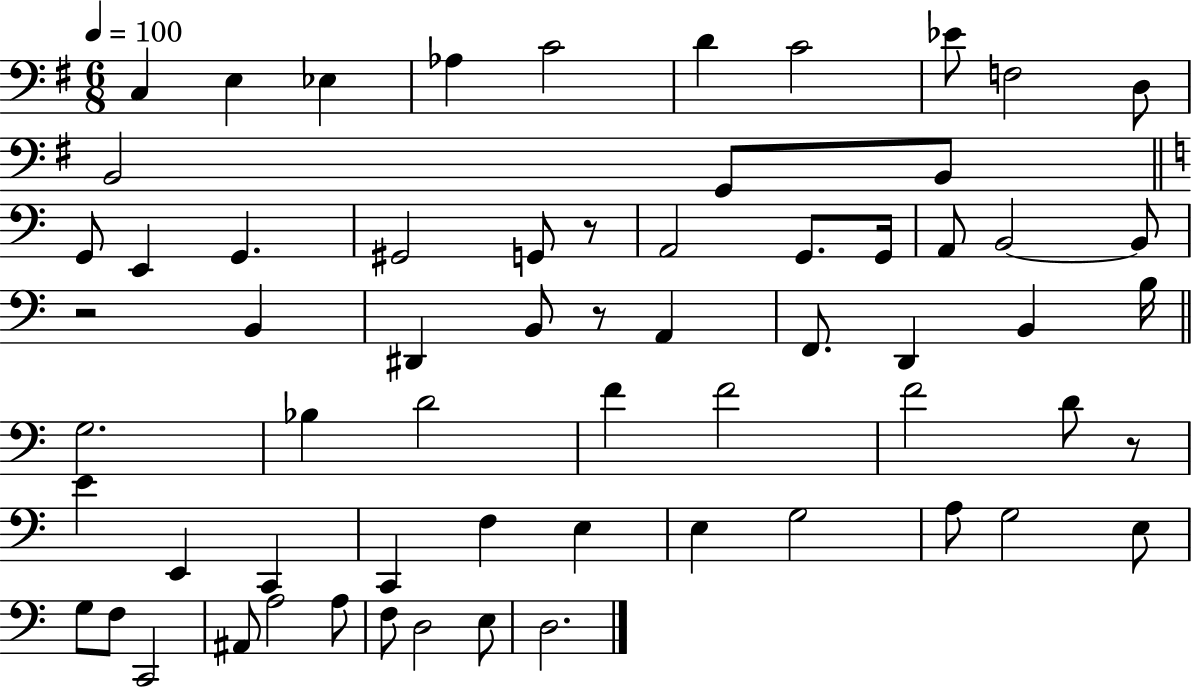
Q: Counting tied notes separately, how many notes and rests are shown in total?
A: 64